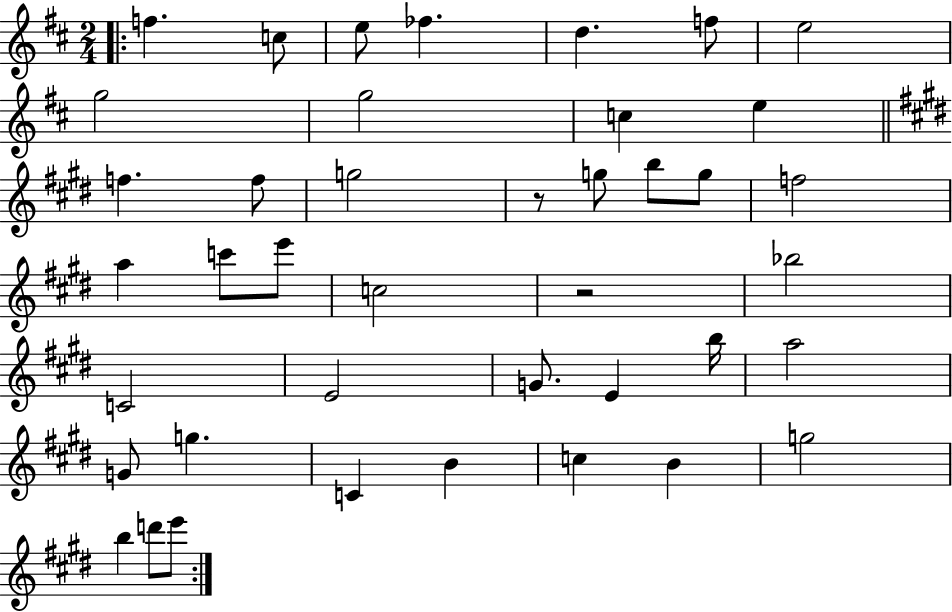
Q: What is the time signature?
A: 2/4